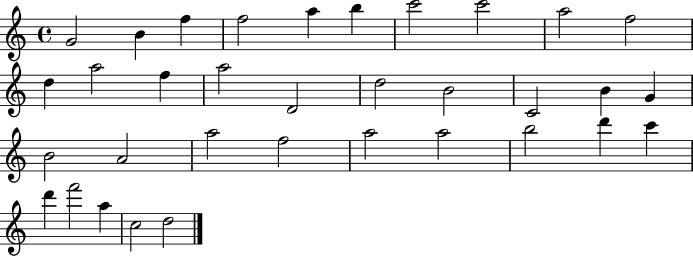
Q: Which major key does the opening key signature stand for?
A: C major